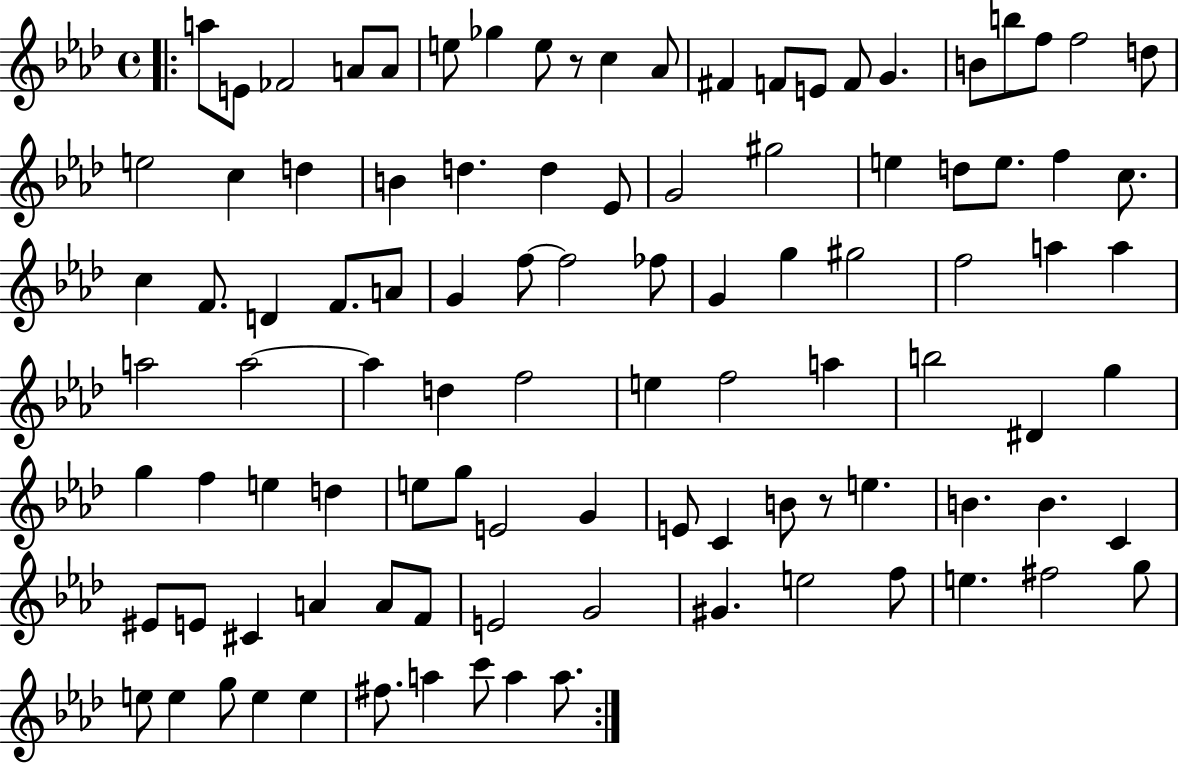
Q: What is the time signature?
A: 4/4